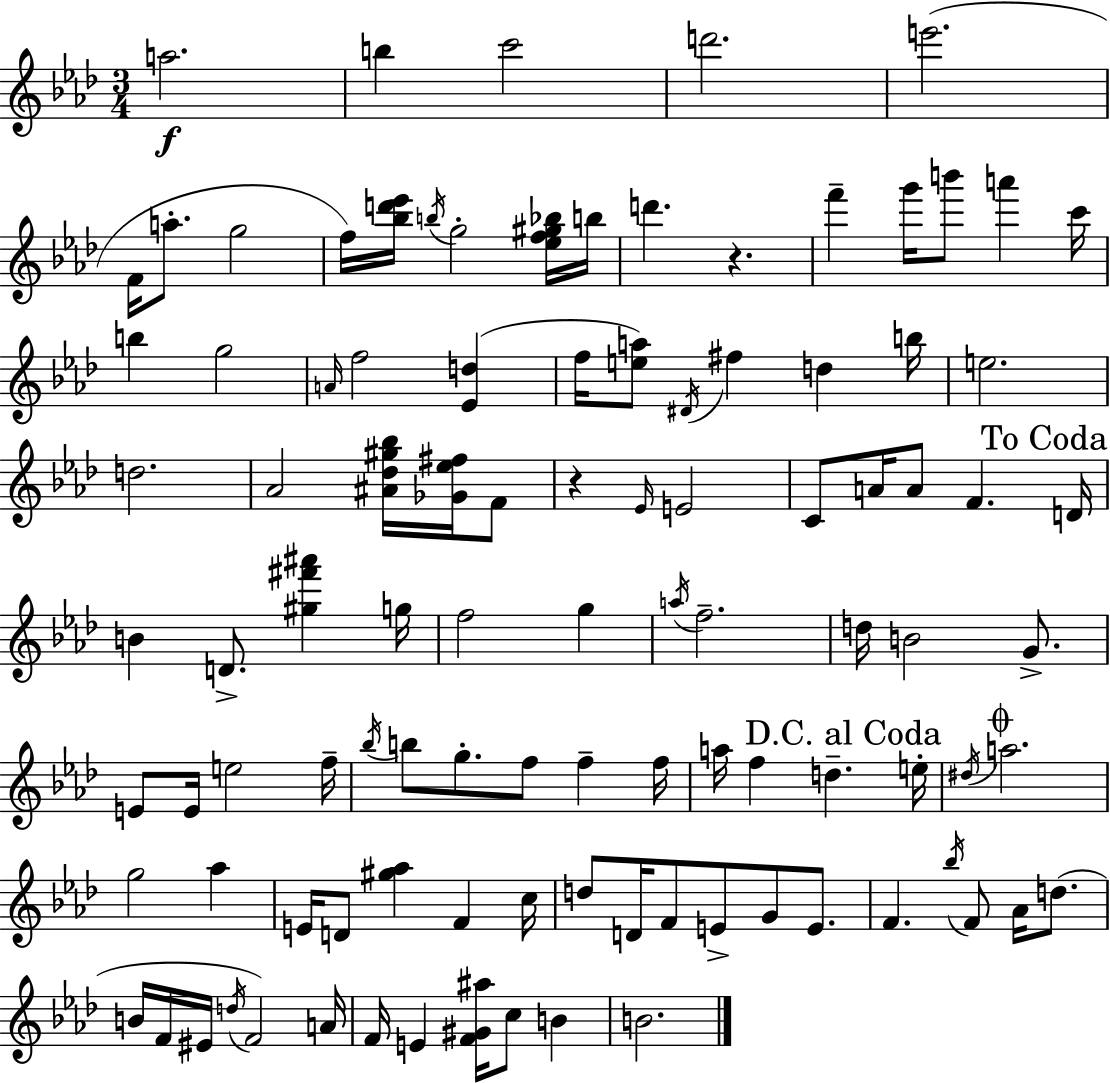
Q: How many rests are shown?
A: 2